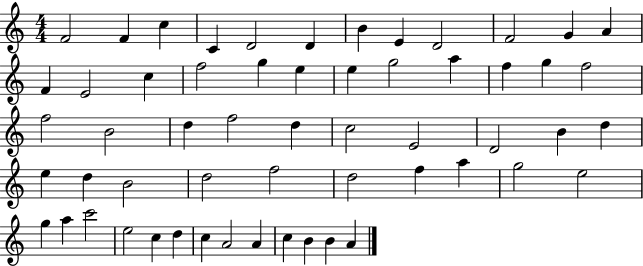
{
  \clef treble
  \numericTimeSignature
  \time 4/4
  \key c \major
  f'2 f'4 c''4 | c'4 d'2 d'4 | b'4 e'4 d'2 | f'2 g'4 a'4 | \break f'4 e'2 c''4 | f''2 g''4 e''4 | e''4 g''2 a''4 | f''4 g''4 f''2 | \break f''2 b'2 | d''4 f''2 d''4 | c''2 e'2 | d'2 b'4 d''4 | \break e''4 d''4 b'2 | d''2 f''2 | d''2 f''4 a''4 | g''2 e''2 | \break g''4 a''4 c'''2 | e''2 c''4 d''4 | c''4 a'2 a'4 | c''4 b'4 b'4 a'4 | \break \bar "|."
}